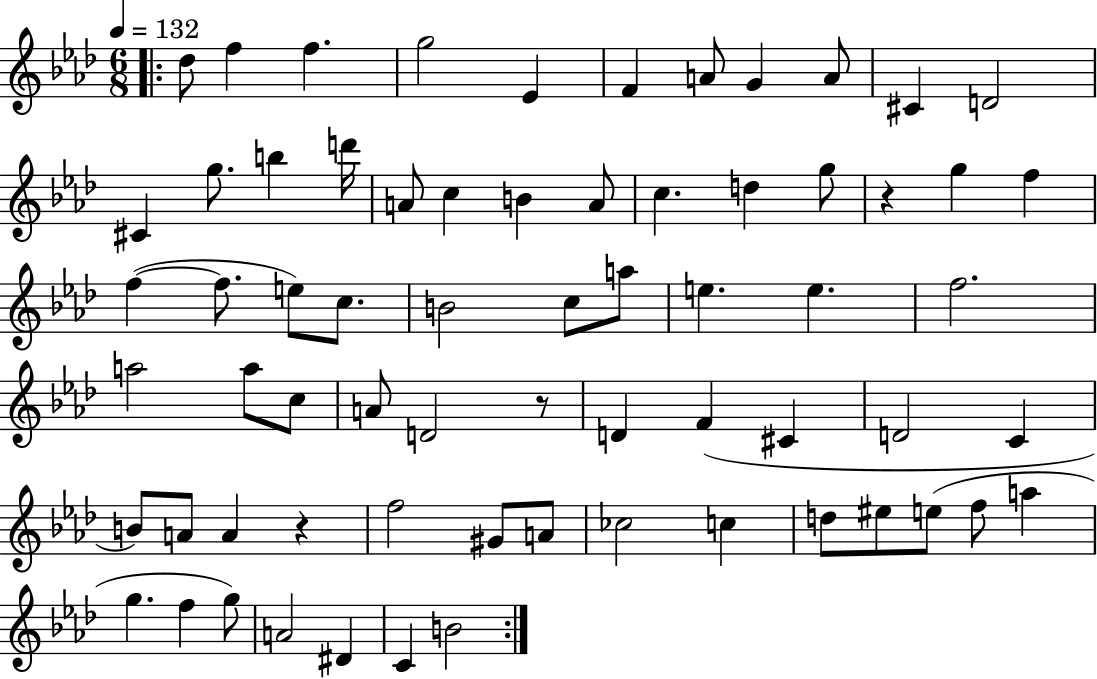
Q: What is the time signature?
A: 6/8